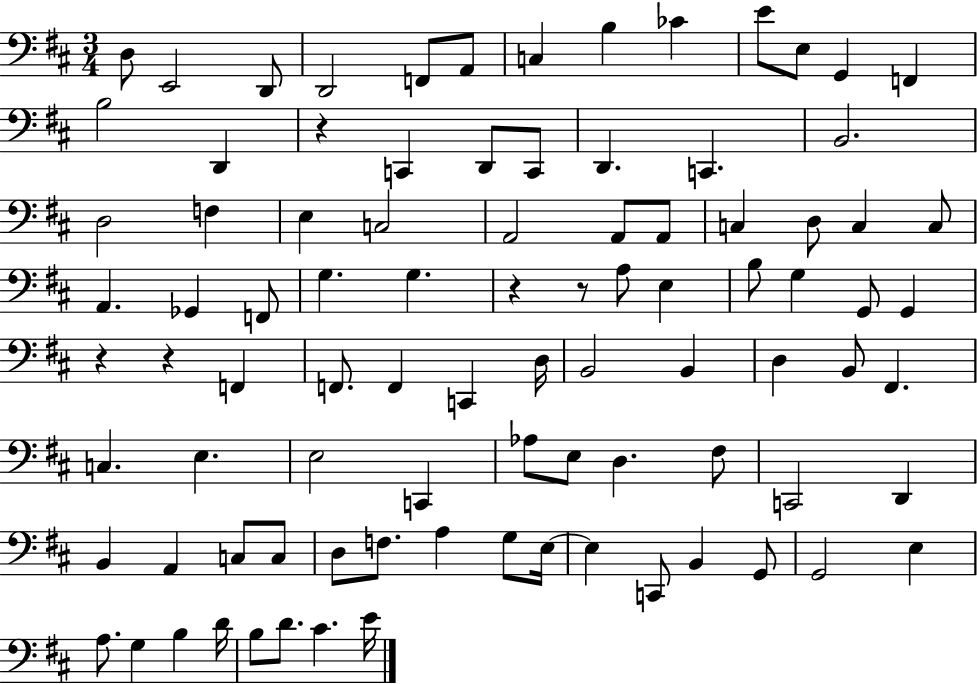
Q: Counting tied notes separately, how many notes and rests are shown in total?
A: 91